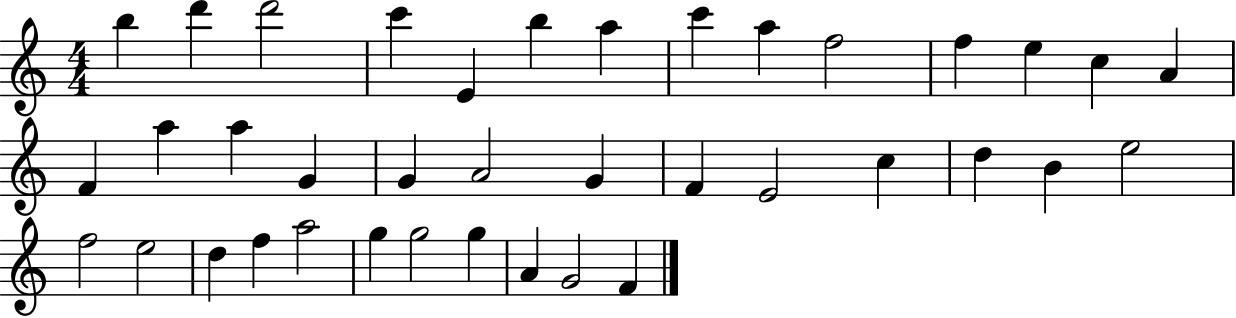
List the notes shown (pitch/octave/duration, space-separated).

B5/q D6/q D6/h C6/q E4/q B5/q A5/q C6/q A5/q F5/h F5/q E5/q C5/q A4/q F4/q A5/q A5/q G4/q G4/q A4/h G4/q F4/q E4/h C5/q D5/q B4/q E5/h F5/h E5/h D5/q F5/q A5/h G5/q G5/h G5/q A4/q G4/h F4/q